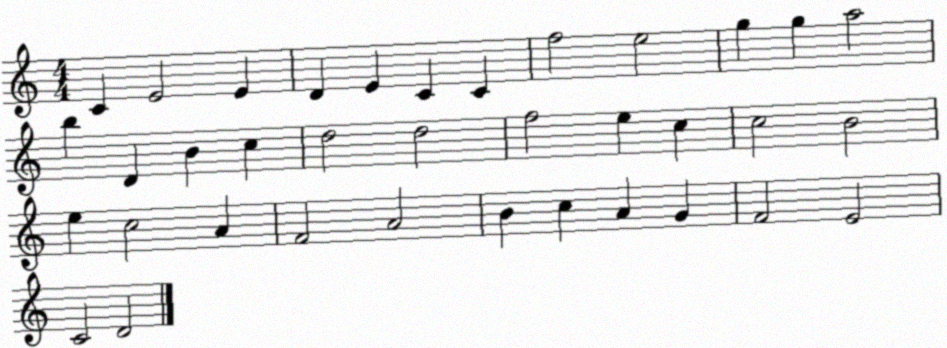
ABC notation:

X:1
T:
M:4/4
L:1/8
K:C
C2 E4 E2 | D2 E2 C2 C2 | f4 e4 | g2 g2 a4 |
b2 D2 B2 c2 | d4 d4 | f4 e2 c2 | c4 B4 |
e2 c4 A2 | F4 A4 | B2 c2 A2 G2 | F4 E4 |
C4 D4 |]